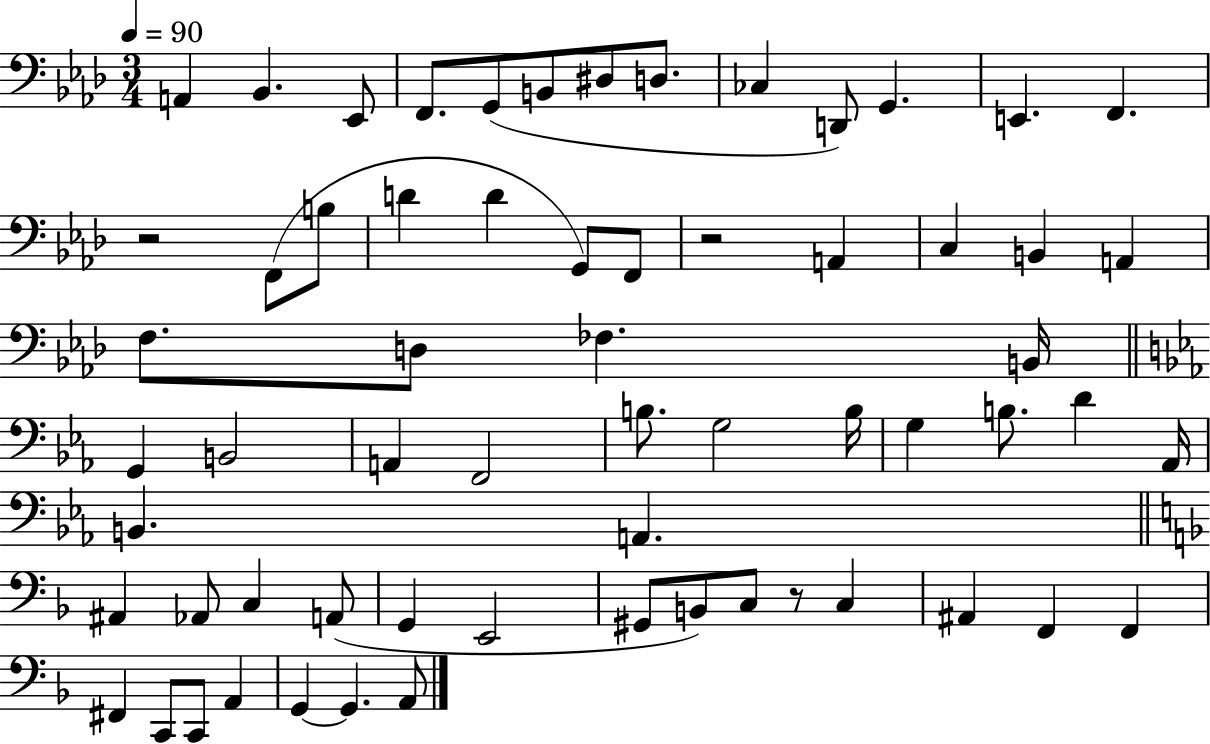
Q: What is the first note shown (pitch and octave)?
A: A2